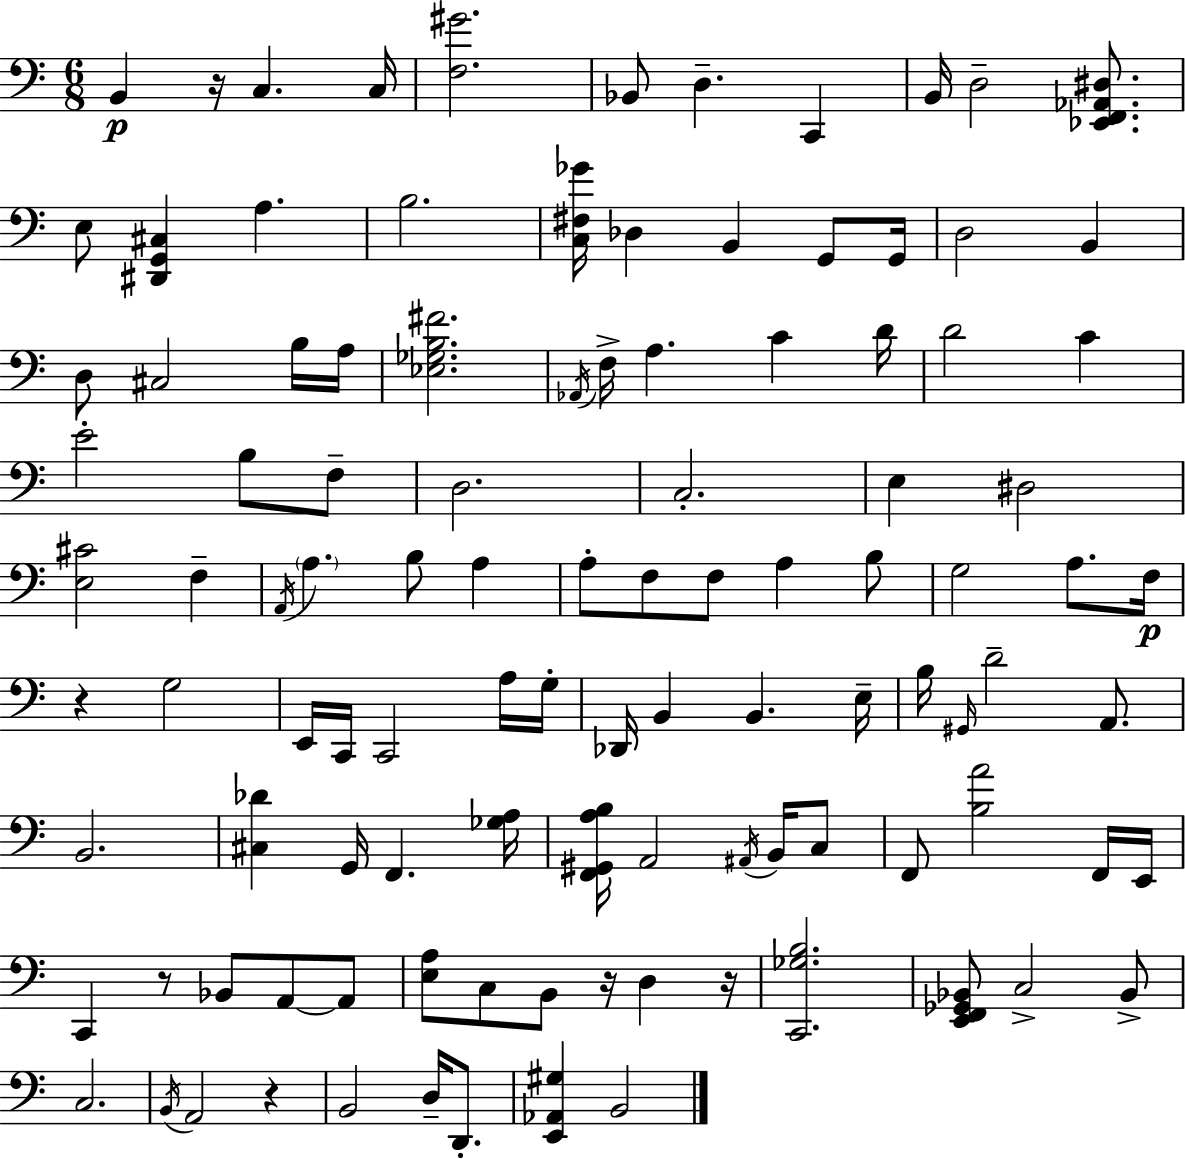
{
  \clef bass
  \numericTimeSignature
  \time 6/8
  \key c \major
  b,4\p r16 c4. c16 | <f gis'>2. | bes,8 d4.-- c,4 | b,16 d2-- <ees, f, aes, dis>8. | \break e8 <dis, g, cis>4 a4. | b2. | <c fis ges'>16 des4 b,4 g,8 g,16 | d2 b,4 | \break d8 cis2 b16 a16 | <ees ges b fis'>2. | \acciaccatura { aes,16 } f16-> a4. c'4 d'16 | d'2 c'4 | \break e'2-. b8 f8-- | d2. | c2.-. | e4 dis2 | \break <e cis'>2 f4-- | \acciaccatura { a,16 } \parenthesize a4. b8 a4 | a8-. f8 f8 a4 b8 | g2 a8. f16\p | \break r4 g2 | e,16 c,16 c,2 a16 g16-. | des,16 b,4 b,4. e16-- | b16 \grace { gis,16 } d'2-- a,8. | \break b,2. | <cis des'>4 g,16 f,4. <ges a>16 | <f, gis, a b>16 a,2 \acciaccatura { ais,16 } b,16 c8 | f,8 <b a'>2 f,16 e,16 | \break c,4 r8 bes,8 a,8~ a,8 | <e a>8 c8 b,8 r16 d4 r16 | <c, ges b>2. | <e, f, ges, bes,>8 c2-> bes,8-> | \break c2. | \acciaccatura { b,16 } a,2 r4 | b,2 d16-- d,8.-. | <e, aes, gis>4 b,2 | \break \bar "|."
}